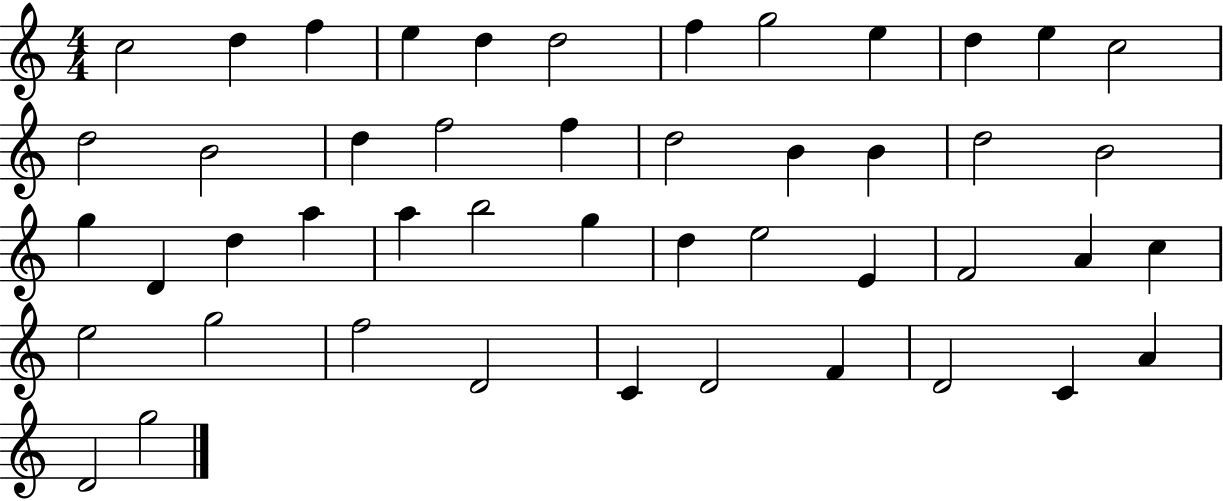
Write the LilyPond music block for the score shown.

{
  \clef treble
  \numericTimeSignature
  \time 4/4
  \key c \major
  c''2 d''4 f''4 | e''4 d''4 d''2 | f''4 g''2 e''4 | d''4 e''4 c''2 | \break d''2 b'2 | d''4 f''2 f''4 | d''2 b'4 b'4 | d''2 b'2 | \break g''4 d'4 d''4 a''4 | a''4 b''2 g''4 | d''4 e''2 e'4 | f'2 a'4 c''4 | \break e''2 g''2 | f''2 d'2 | c'4 d'2 f'4 | d'2 c'4 a'4 | \break d'2 g''2 | \bar "|."
}